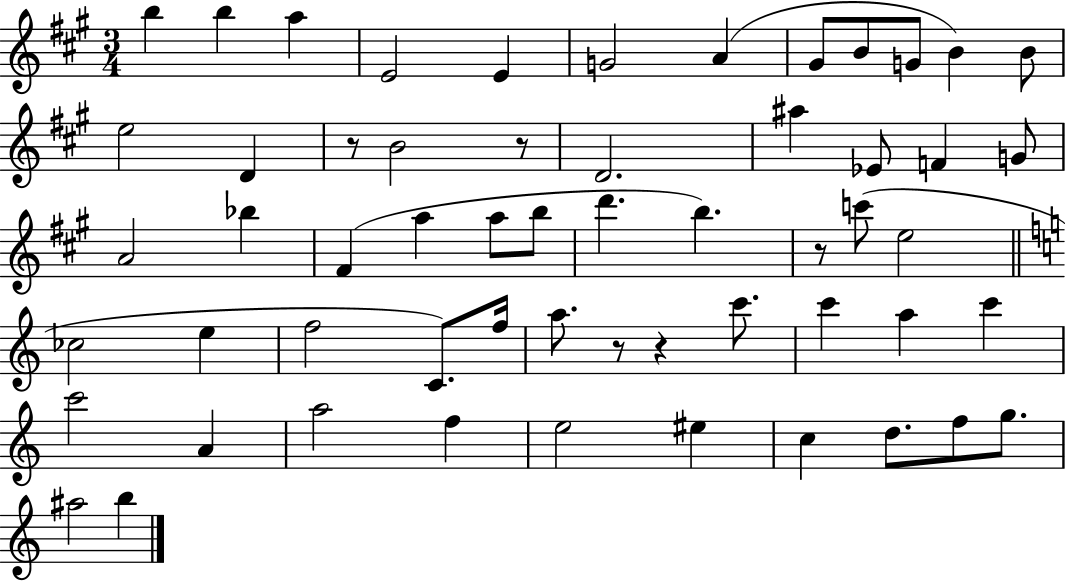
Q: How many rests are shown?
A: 5